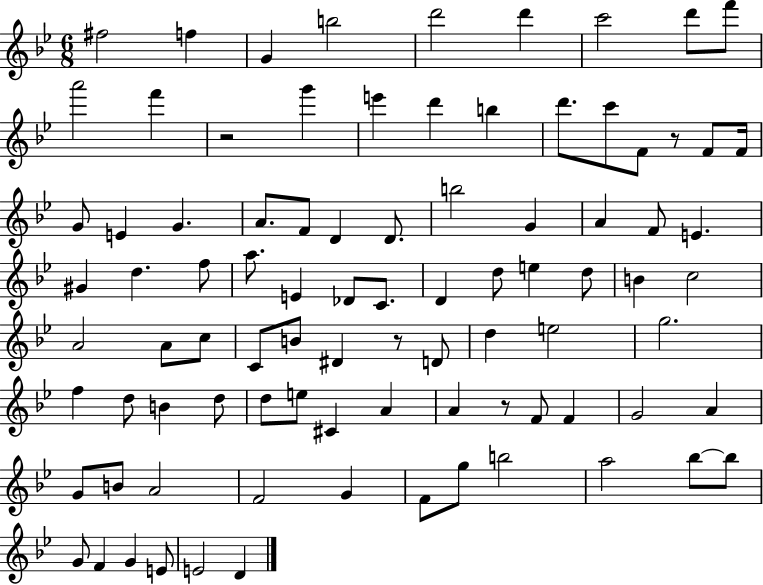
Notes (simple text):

F#5/h F5/q G4/q B5/h D6/h D6/q C6/h D6/e F6/e A6/h F6/q R/h G6/q E6/q D6/q B5/q D6/e. C6/e F4/e R/e F4/e F4/s G4/e E4/q G4/q. A4/e. F4/e D4/q D4/e. B5/h G4/q A4/q F4/e E4/q. G#4/q D5/q. F5/e A5/e. E4/q Db4/e C4/e. D4/q D5/e E5/q D5/e B4/q C5/h A4/h A4/e C5/e C4/e B4/e D#4/q R/e D4/e D5/q E5/h G5/h. F5/q D5/e B4/q D5/e D5/e E5/e C#4/q A4/q A4/q R/e F4/e F4/q G4/h A4/q G4/e B4/e A4/h F4/h G4/q F4/e G5/e B5/h A5/h Bb5/e Bb5/e G4/e F4/q G4/q E4/e E4/h D4/q